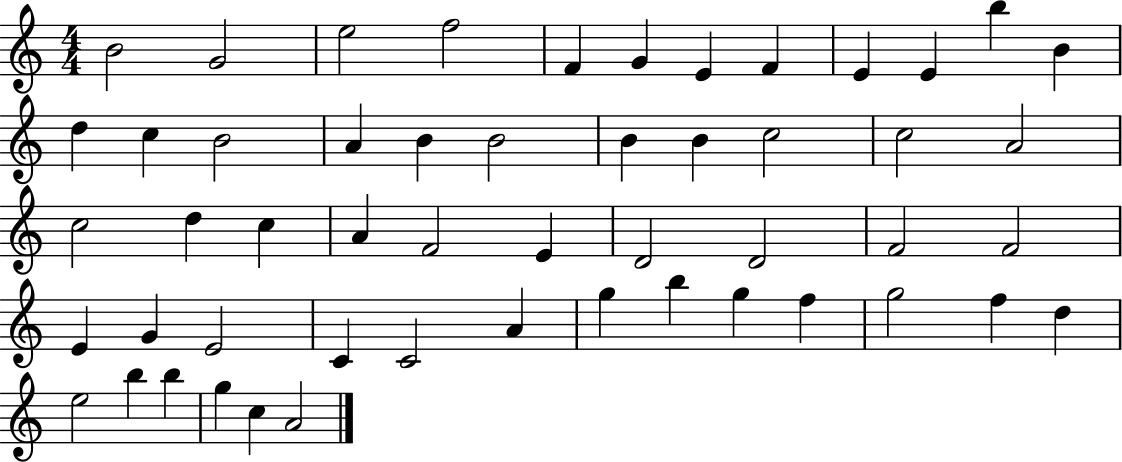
{
  \clef treble
  \numericTimeSignature
  \time 4/4
  \key c \major
  b'2 g'2 | e''2 f''2 | f'4 g'4 e'4 f'4 | e'4 e'4 b''4 b'4 | \break d''4 c''4 b'2 | a'4 b'4 b'2 | b'4 b'4 c''2 | c''2 a'2 | \break c''2 d''4 c''4 | a'4 f'2 e'4 | d'2 d'2 | f'2 f'2 | \break e'4 g'4 e'2 | c'4 c'2 a'4 | g''4 b''4 g''4 f''4 | g''2 f''4 d''4 | \break e''2 b''4 b''4 | g''4 c''4 a'2 | \bar "|."
}